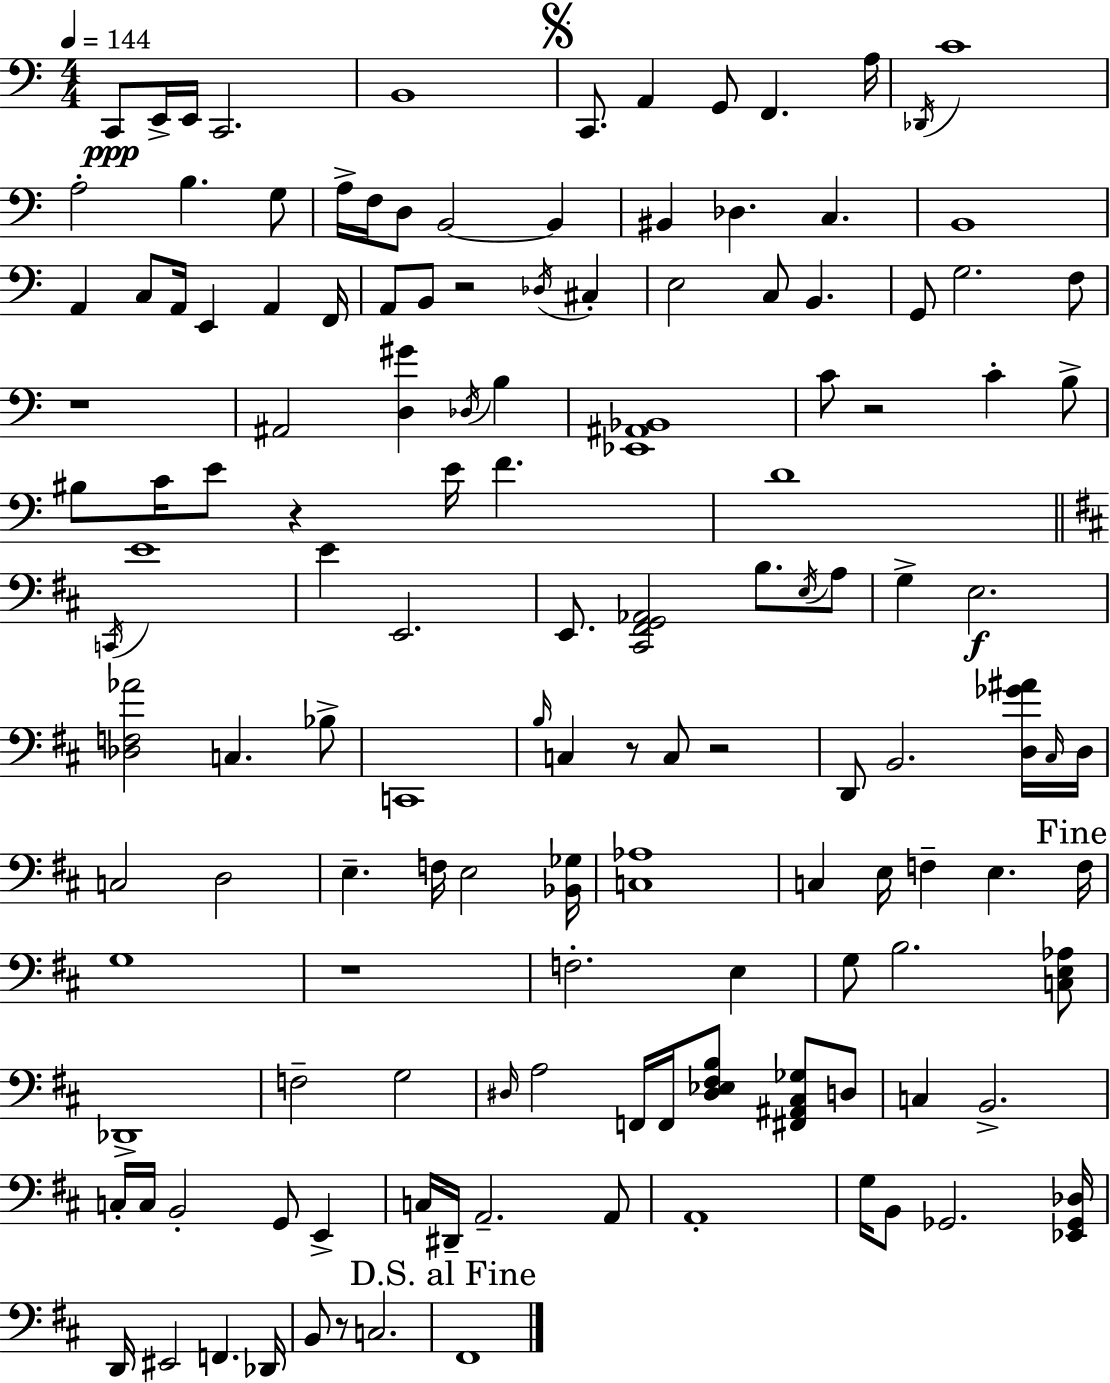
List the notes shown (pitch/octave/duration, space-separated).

C2/e E2/s E2/s C2/h. B2/w C2/e. A2/q G2/e F2/q. A3/s {Db2/s} C4/w A3/h B3/q. G3/e A3/s F3/s D3/e B2/h B2/q B#2/q Db3/q. C3/q. B2/w A2/q C3/e A2/s E2/q A2/q F2/s A2/e B2/e R/h {Db3/s} C#3/q E3/h C3/e B2/q. G2/e G3/h. F3/e R/w A#2/h [D3,G#4]/q {Db3/s} B3/q [Eb2,A#2,Bb2]/w C4/e R/h C4/q B3/e B#3/e C4/s E4/e R/q E4/s F4/q. D4/w {C2/s} E4/w E4/q E2/h. E2/e. [C#2,F#2,G2,Ab2]/h B3/e. {E3/s} A3/e G3/q E3/h. [Db3,F3,Ab4]/h C3/q. Bb3/e C2/w {B3/s} C3/q R/e C3/e R/h D2/e B2/h. [D3,Gb4,A#4]/s {C#3/s} D3/s C3/h D3/h E3/q. F3/s E3/h [Bb2,Gb3]/s [C3,Ab3]/w C3/q E3/s F3/q E3/q. F3/s G3/w R/w F3/h. E3/q G3/e B3/h. [C3,E3,Ab3]/e Db2/w F3/h G3/h {D#3/s} A3/h F2/s F2/s [D#3,Eb3,F#3,B3]/e [F#2,A#2,C#3,Gb3]/e D3/e C3/q B2/h. C3/s C3/s B2/h G2/e E2/q C3/s D#2/s A2/h. A2/e A2/w G3/s B2/e Gb2/h. [Eb2,Gb2,Db3]/s D2/s E#2/h F2/q. Db2/s B2/e R/e C3/h. F#2/w